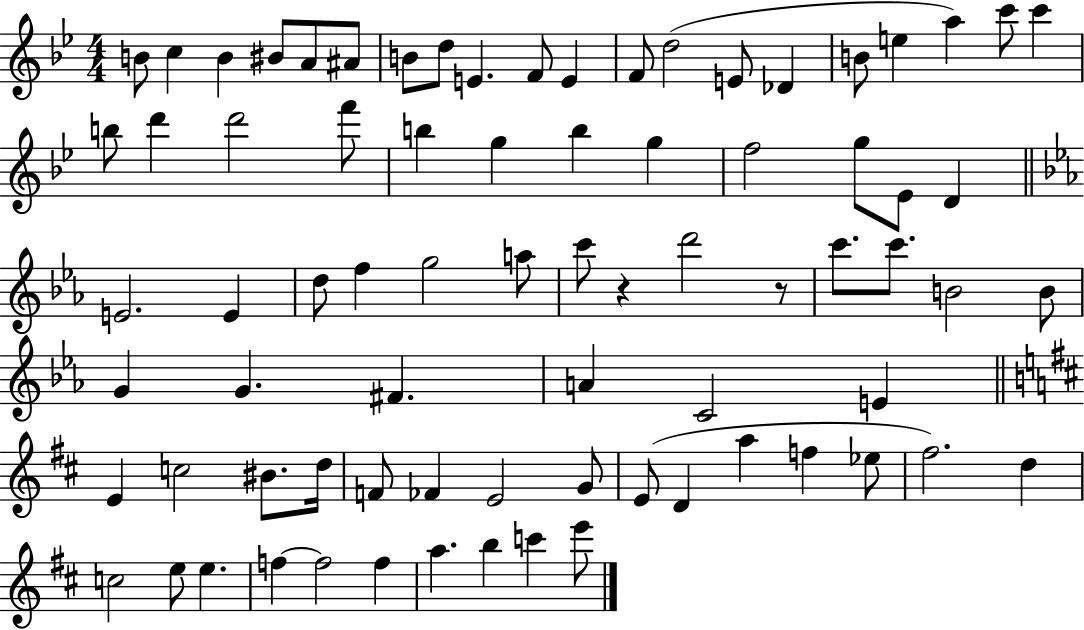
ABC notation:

X:1
T:
M:4/4
L:1/8
K:Bb
=B c2 =B2 ^B A ^A | =B d =E3 F =E2 | F (d4 =E _D2 | =B =e2 a2) c' c'2 |
=b d'2 d'4 f' | =b2 g2 =b2 g2 | f4 g E D2 ||
K:Eb
=E6 =E2 | d f2 g4 =a | c' z2 d'4 z | c'3/2 c'3/2 =B4 =B |
G2 G3 ^F3 | =A2 C4 =E2 ||
K:D
E2 =c4 ^B3/2 d/2 | =F _F2 E4 G | (E D2 a2 =f2 _e | f6) d2 |
=c4 e e3 | =f2- =f4 =f2 | a3 b2 =c'2 e' |]